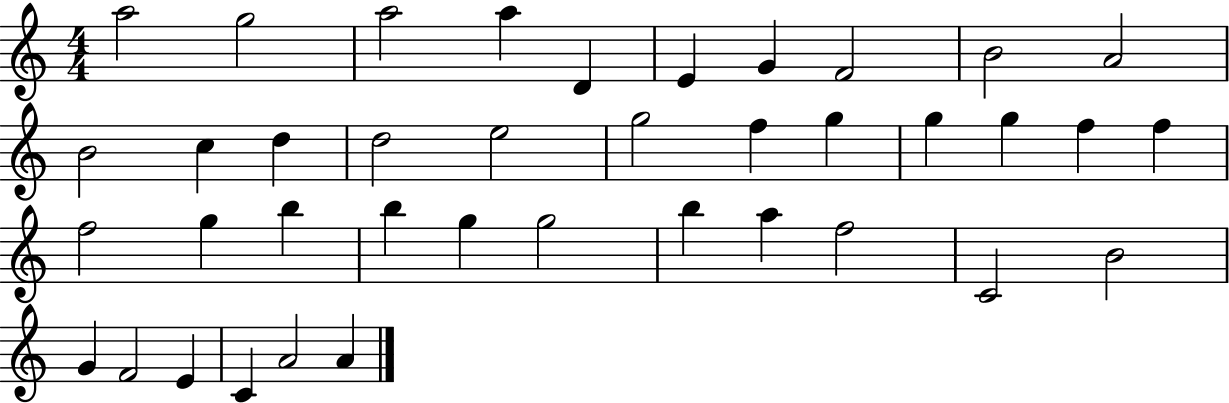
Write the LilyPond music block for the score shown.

{
  \clef treble
  \numericTimeSignature
  \time 4/4
  \key c \major
  a''2 g''2 | a''2 a''4 d'4 | e'4 g'4 f'2 | b'2 a'2 | \break b'2 c''4 d''4 | d''2 e''2 | g''2 f''4 g''4 | g''4 g''4 f''4 f''4 | \break f''2 g''4 b''4 | b''4 g''4 g''2 | b''4 a''4 f''2 | c'2 b'2 | \break g'4 f'2 e'4 | c'4 a'2 a'4 | \bar "|."
}